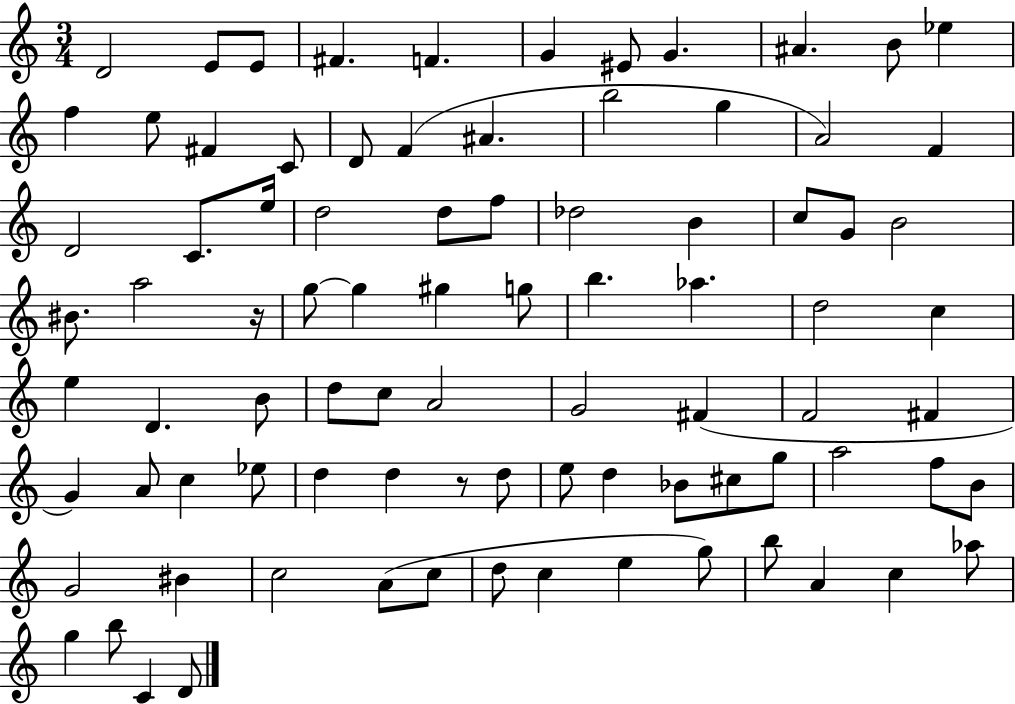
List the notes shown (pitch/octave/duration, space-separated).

D4/h E4/e E4/e F#4/q. F4/q. G4/q E#4/e G4/q. A#4/q. B4/e Eb5/q F5/q E5/e F#4/q C4/e D4/e F4/q A#4/q. B5/h G5/q A4/h F4/q D4/h C4/e. E5/s D5/h D5/e F5/e Db5/h B4/q C5/e G4/e B4/h B#4/e. A5/h R/s G5/e G5/q G#5/q G5/e B5/q. Ab5/q. D5/h C5/q E5/q D4/q. B4/e D5/e C5/e A4/h G4/h F#4/q F4/h F#4/q G4/q A4/e C5/q Eb5/e D5/q D5/q R/e D5/e E5/e D5/q Bb4/e C#5/e G5/e A5/h F5/e B4/e G4/h B#4/q C5/h A4/e C5/e D5/e C5/q E5/q G5/e B5/e A4/q C5/q Ab5/e G5/q B5/e C4/q D4/e